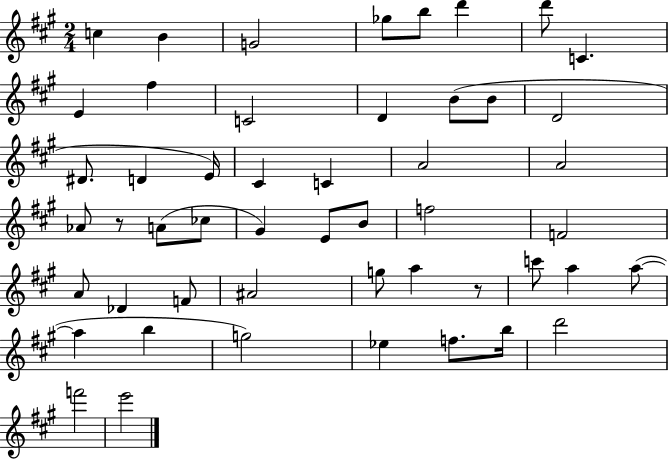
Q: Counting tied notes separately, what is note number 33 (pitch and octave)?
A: F4